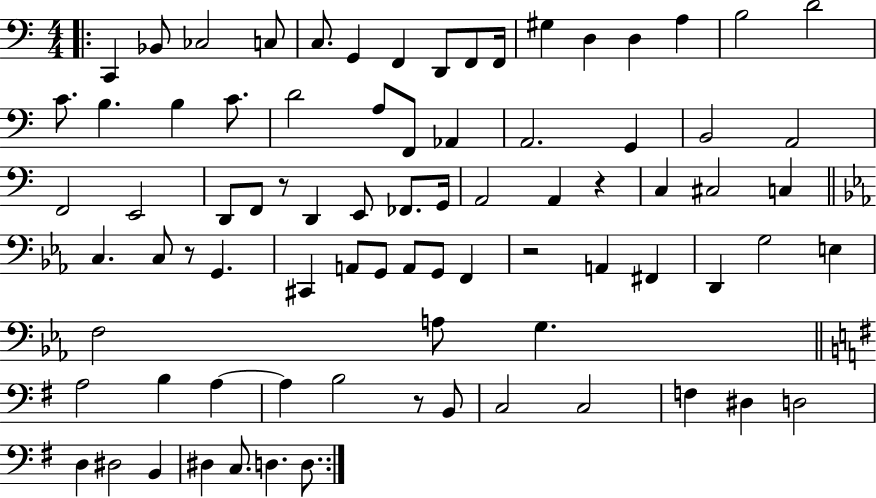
X:1
T:
M:4/4
L:1/8
K:C clef=bass
|: C,,2 _B,, _C,4 =C, | C,3/2 G,,2 F,,2 D,, F,, F,,/2 | ^G,2 D,2 D,2 A,2 | B,4 D4 |
C3/2 B,3 B,2 C3/2 | D4 A, F,, _A,,2 | A,,6 G,,2 | B,,4 A,,4 |
F,,4 E,,4 | D,, F,, z D,,2 E,, _F,,3/2 G,,/2 | A,,4 A,,2 z2 | C,2 ^C,4 =C,2 ||
K:Cm clef=bass
C,3 C, z G,,3 | ^C,,2 =A,, G,, =A,, G,, F,,2 | z4 =A,,2 ^F,,2 | D,,2 G,4 =E,2 |
F,4 =A, G,3 ||
K:Em clef=bass
A,4 B,2 A,2- | A,2 B,4 z B,, | C,4 C,4 | =F,2 ^D,2 =D,4 |
D,2 ^D,4 B,,2 | ^D,2 C,3/2 =D,3 =D,3/2 :|